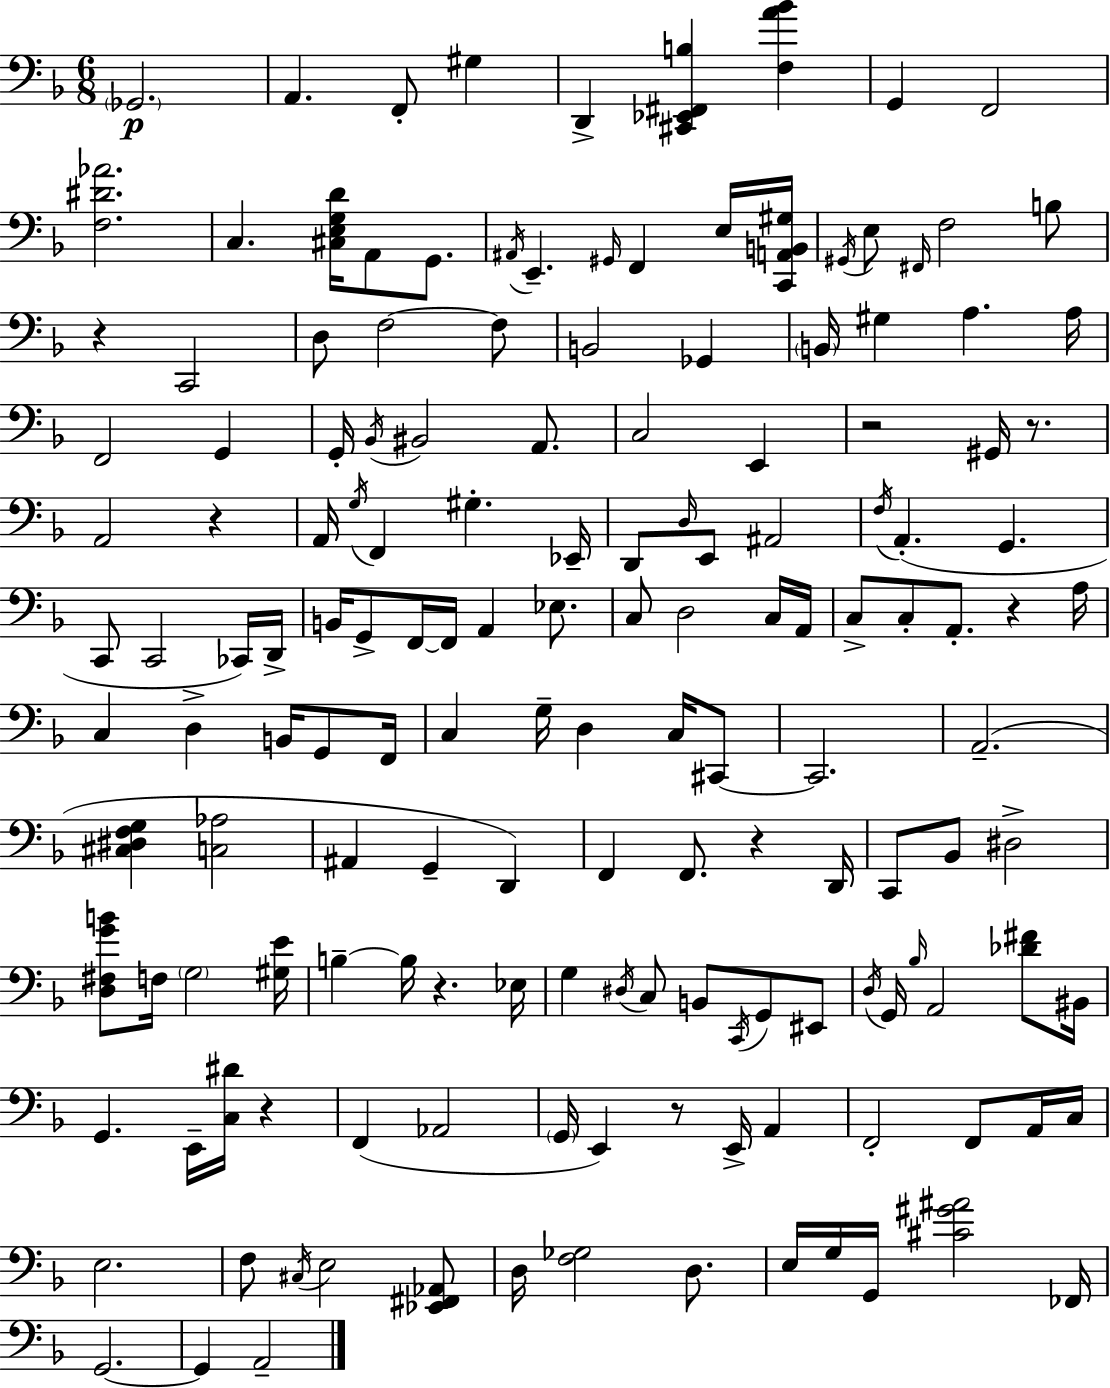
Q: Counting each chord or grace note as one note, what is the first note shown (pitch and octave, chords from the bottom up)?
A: Gb2